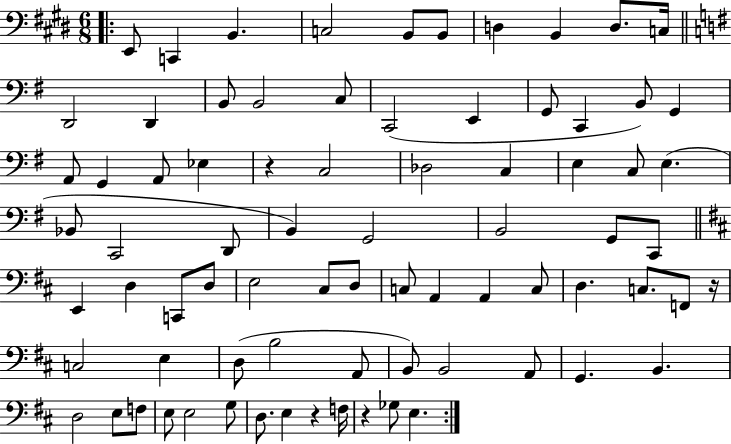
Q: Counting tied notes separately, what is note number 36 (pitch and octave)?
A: G2